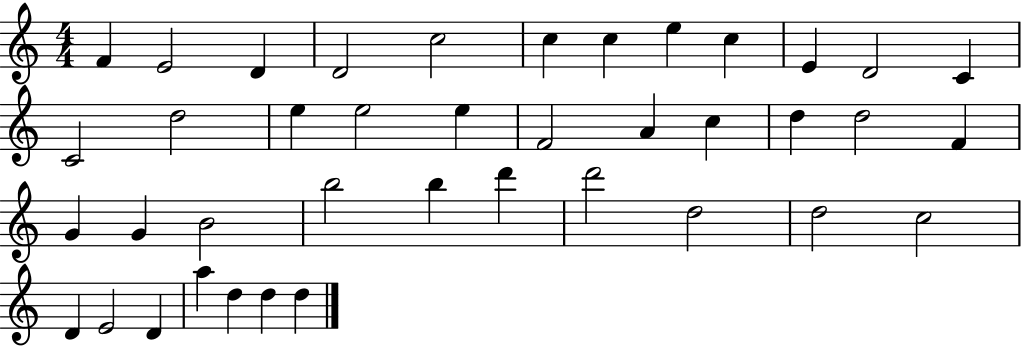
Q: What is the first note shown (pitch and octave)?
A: F4